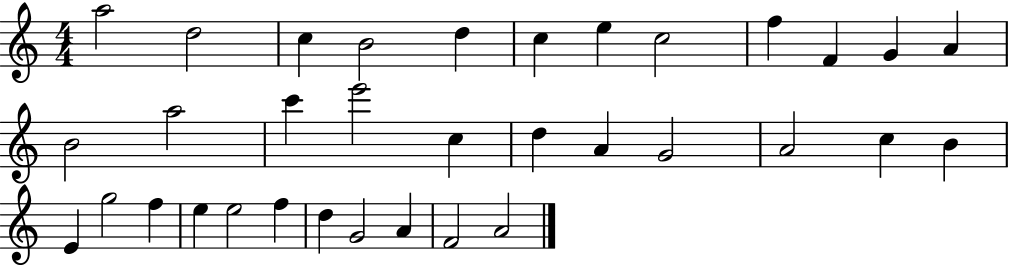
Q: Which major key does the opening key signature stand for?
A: C major